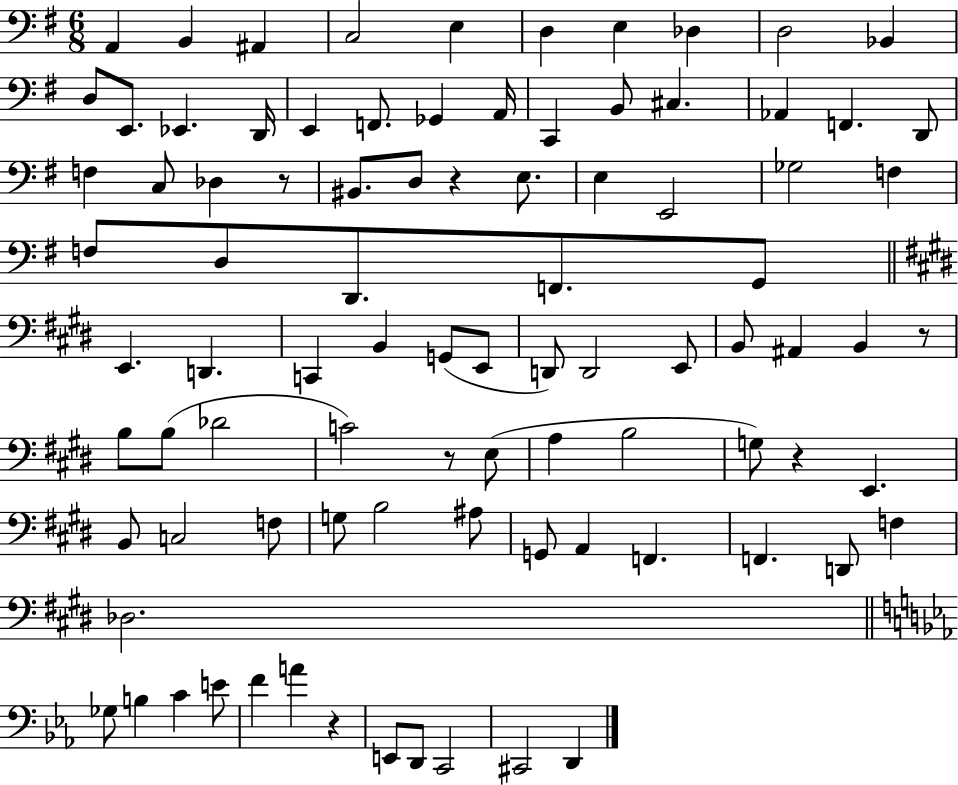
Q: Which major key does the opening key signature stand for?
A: G major